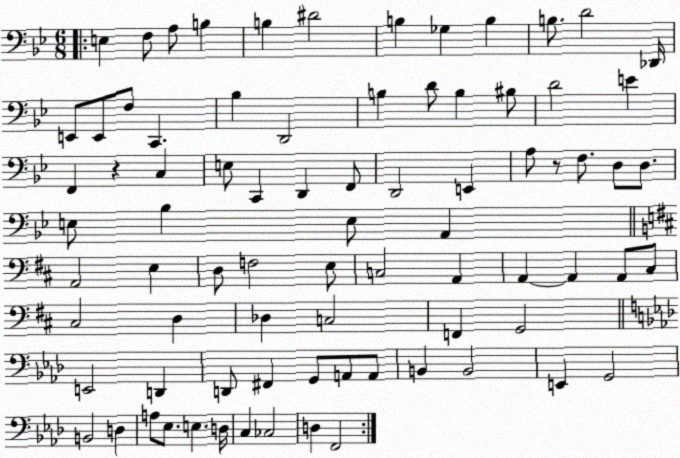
X:1
T:
M:6/8
L:1/8
K:Bb clef=bass
|: =E,2 F, A, =B,2 | =B,2 ^D4 | =B,2 _G,2 =B,2 | =B,3/2 D4 _D,,/2 |
=E,, =E,, F, C,,3 | B,2 D,,4 | =B,2 D =B,2 ^B, | D4 =E2 |
F,,2 z2 C,2 | =E, C,,2 D,,2 F,, | D,,4 =E,,2 | A, z F,3/2 D, D,3/2 |
=E, B,2 =E, A,,2 ||
K:D clef=bass
A,,4 E,2 | D, =F,4 E, | =C,4 A,,2 | A,,2- A,,2 A,, C, |
C,4 D,2 | _D,2 =C,4 | =F,,2 G,,4 ||
K:Fm clef=bass
=E,,4 =D,,2 | =D,, ^F,,2 G,, =A,, =A,, | =B,,2 =B,,4 | =E,,2 G,,4 |
=B,,4 =D,2 | =A, E,3/2 =E,3 =D,/2 | C,2 _C,4 | =D,2 F,,4 :|